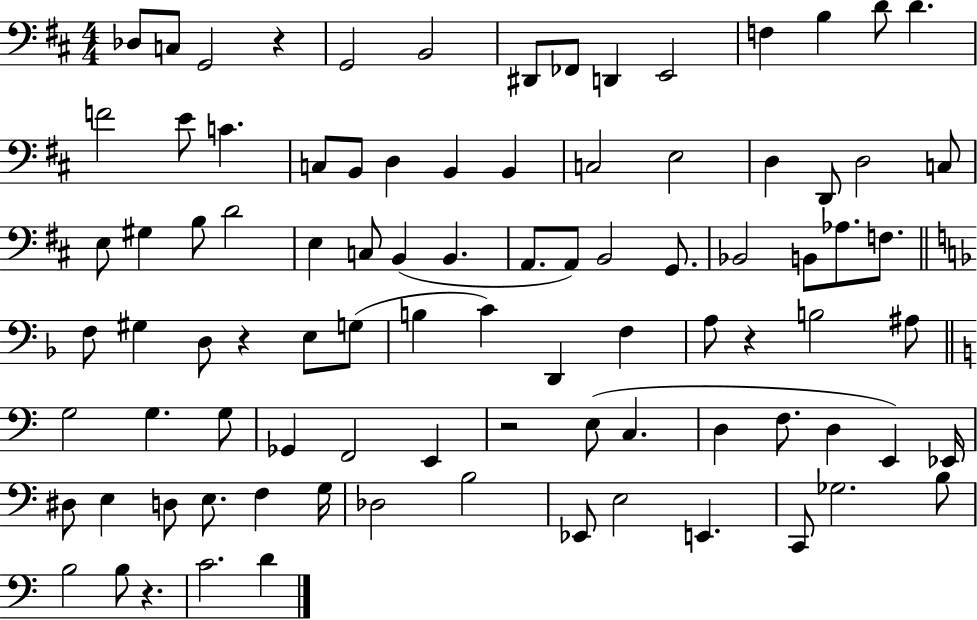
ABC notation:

X:1
T:
M:4/4
L:1/8
K:D clef=bass
_D, =C, G,,4 z2 | G,,4 B,,4 | ^D,, _F,, =D,,2 E,,4 | =F,2 B,2 D D3 |
=F4 E =C3 | =C, B,, D,2 B,,2 B,,2 | =C,4 E,4 | D,2 D,, D,4 =C, |
E, ^G,2 B, D4 | E,2 =C, (B,,2 B,,3 | A,,3/2 A,,) B,,4 G,,3/2 | _B,,4 =B,, _A,3/2 =F,3/2 ||
K:Dm clef=bass
F, ^G,2 D, z2 E, (=G, | =B,2 C2) D,,2 F,2 | A, z2 =B,4 ^A, ||
K:C clef=bass
G,4 G,3 G, | _G,,2 F,,4 E,,2 | z4 (E, C,3 | D,2 F,3/2 D,2 E,,2) _E,,/2 |
^D, E,2 =D, E,3/2 F,2 G,/2 | _D,4 B,4 | _E,, =E,4 =E,,3 | C,, _G,6 B, |
B,4 B, z3 | C6 D2 |]